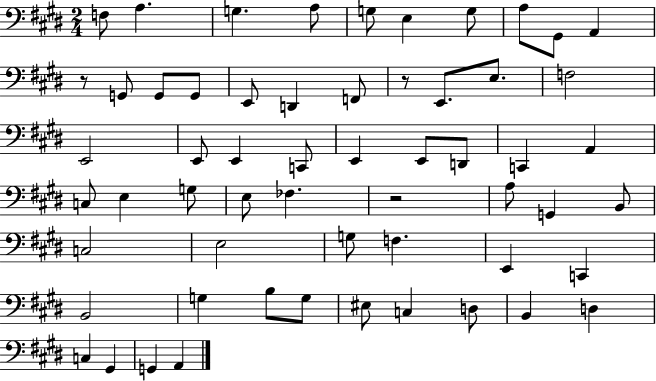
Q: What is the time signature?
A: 2/4